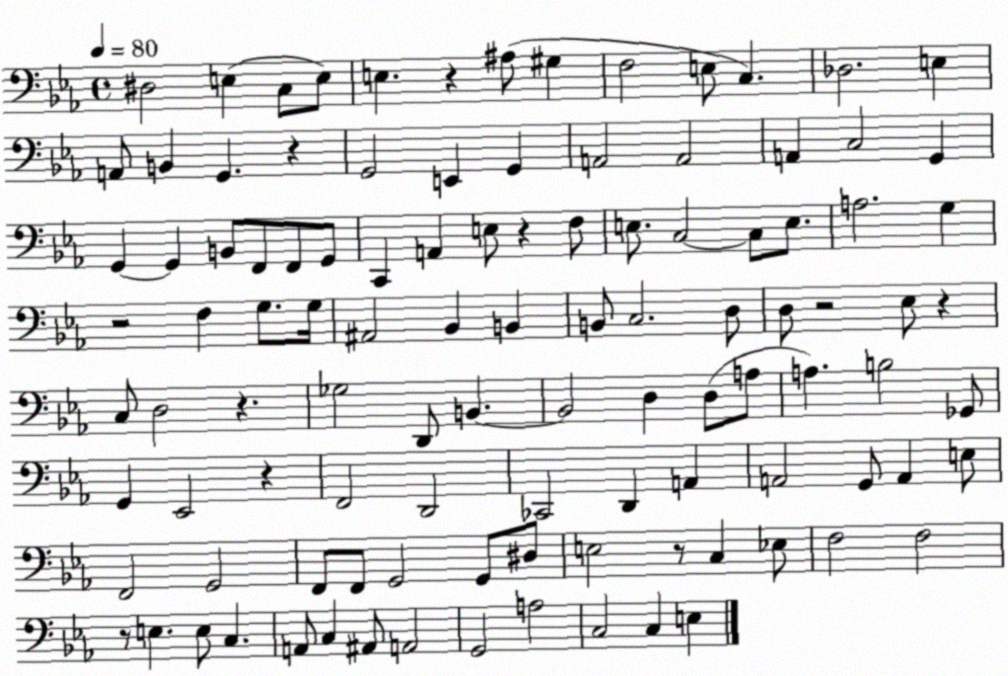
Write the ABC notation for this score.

X:1
T:
M:C
L:1/8
Q:1/4=80
K:Eb clef=bass
^D,4 (=E,2 C, =E,) | =E,3 z2 (^A, ^G,2 | F,4 =E, C,3) | _D,6 =E,2 |
=A,, =B,,2 G,,3 z2 | G,,4 =E,,2 G,,2 | =A,,4 =A,,4 | =A,,2 C,4 G,,2 |
G,,2- G,,2 =B,, F,, F,, G,, | C,,2 =A,,2 =E, z2 F, | =E,3/2 C,4- C, =E,3/2 | =A,6 G,2 |
z4 F,2 G,3/2 G,/2 | ^A,,4 B,,2 =B,,2 | =B,, C,6 D, | D, z4 E, z2 |
C, D,4 z3 | _G,4 D,, =B,,3- | =B,,4 D,2 (D, =A, | =A,3) =B,4 _G,, |
G,,2 E,,4 z2 | F,,4 D,,4 | _C,,4 D,,2 =A,,2 | =A,,4 G,, =A,,2 =E, |
F,,4 G,,4 | F,, F,, G,,4 G,, ^D, | =E,4 z C,2 _E, | F,4 F,4 |
z =E,3 =E, C,3 | =A,, C,2 ^A,, =A,,4 | G,,4 =A,4 | C,4 C,2 =E,2 |]